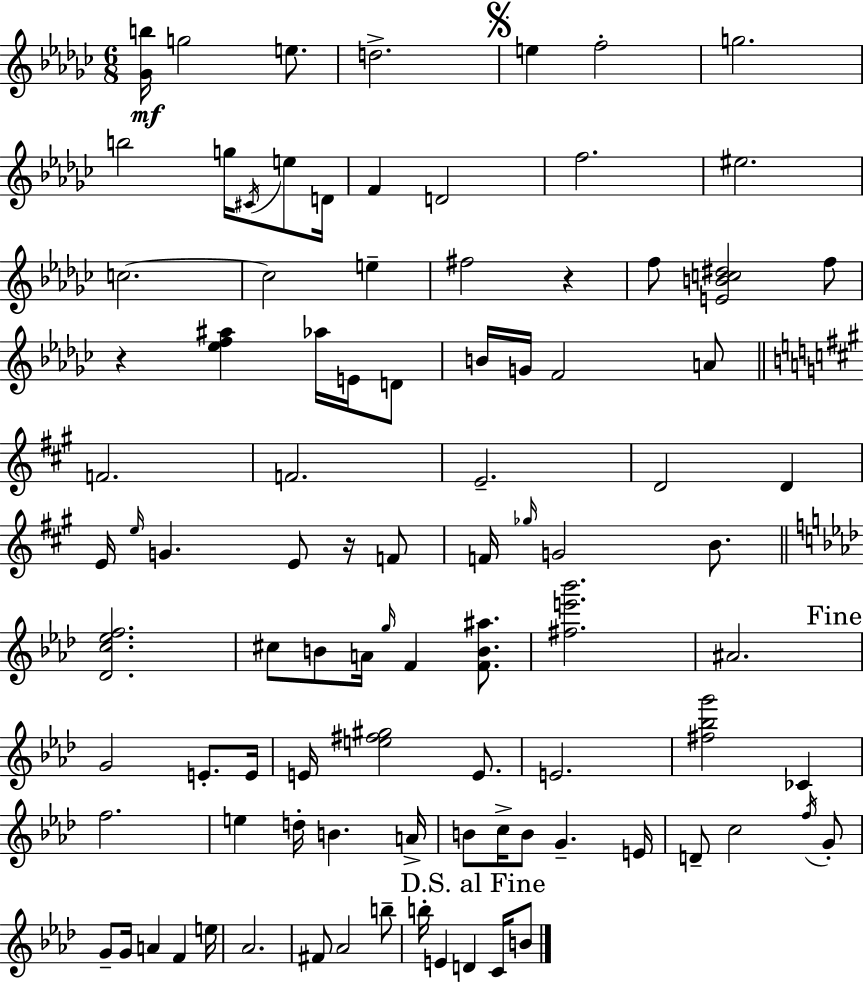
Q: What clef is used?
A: treble